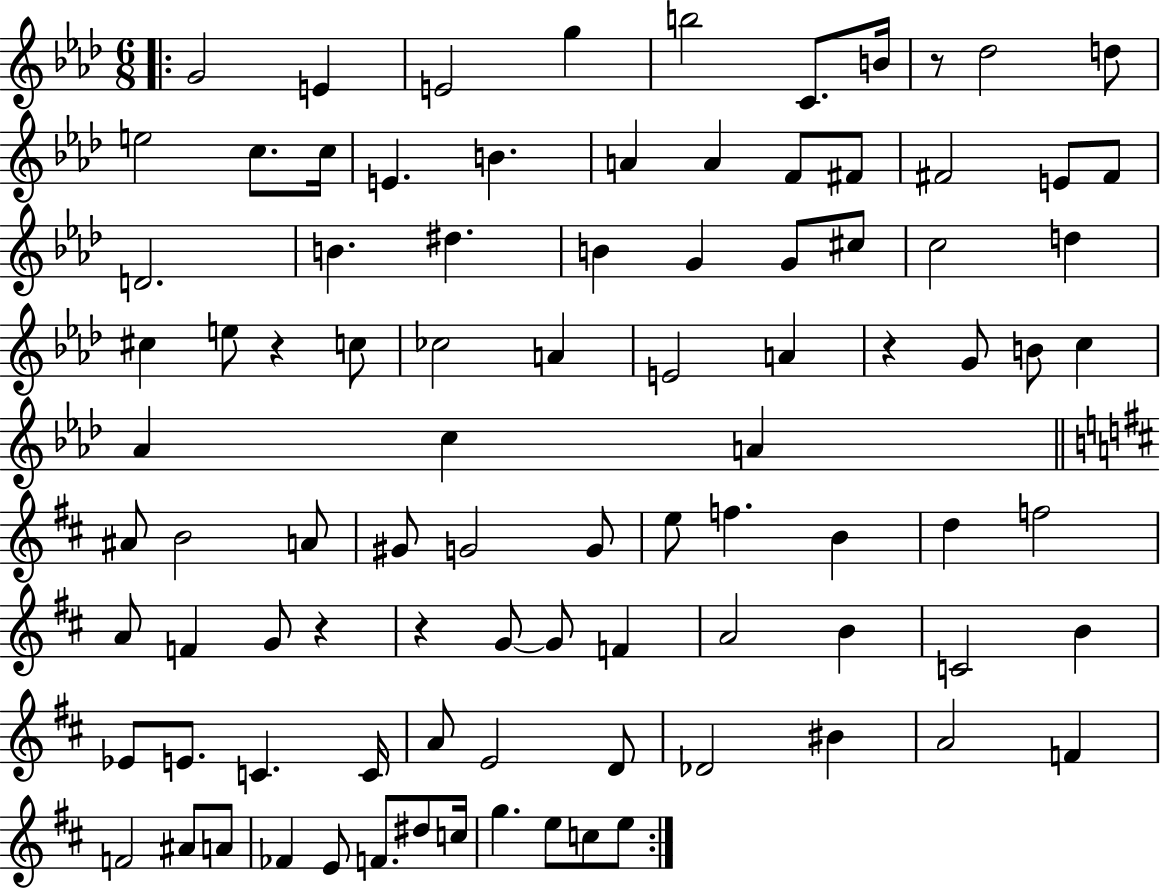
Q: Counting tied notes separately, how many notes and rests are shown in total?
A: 92